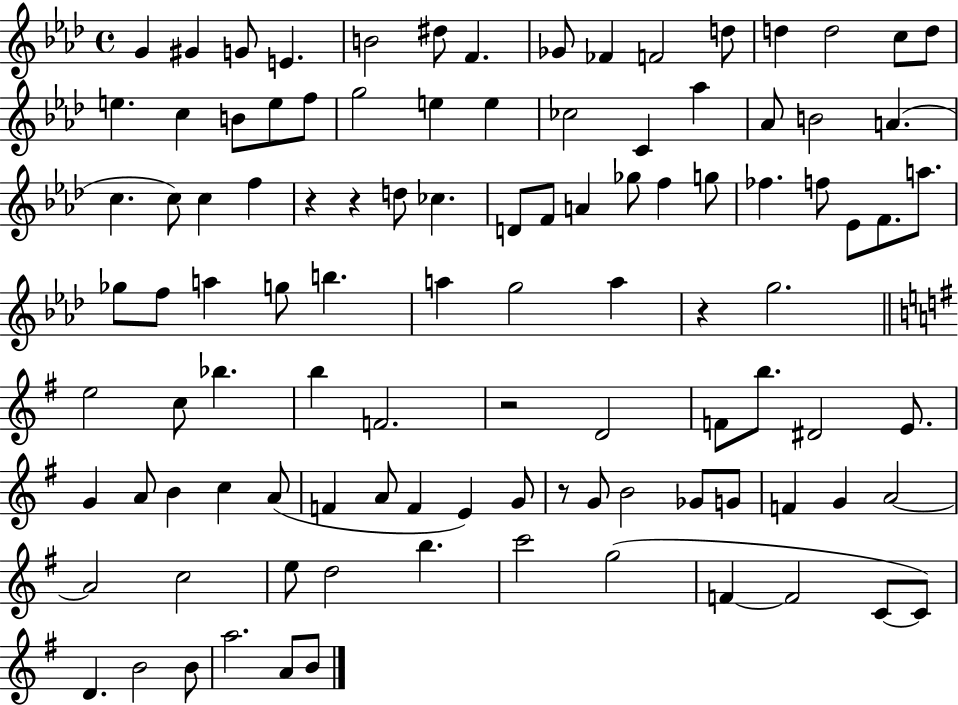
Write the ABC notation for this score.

X:1
T:
M:C
L:1/8
K:Ab
G2 ^G2 =G =E3 | =B4 ^d F3 | _G _F2 =F4 =d | =d2 =d4 c =d |
=e3 c2 =B =e f | g4 =e2 =e2 | _c4 =C2 a2 | A =B4 (=A3 |
c3 c) c2 f2 | z2 z2 =d _c3 | =D F =A2 _g f2 =g | _f3 =f E =F3/2 =a3/2 |
_g f =a2 =g =b3 | =a2 g4 =a2 | z2 g6 ||
K:Em
e4 c _b3 | b2 =F6 | z4 D4 | =F b3/2 ^D4 E3/2 |
G2 A B2 c2 (A | =F2 A =F2 E2) G | z G B4 _G =G | =F2 G2 A4- |
A4 c4 | e d4 b3 | c'4 (g4 | =F2- =F4 C- C) |
D3 B4 B | a6 A B |]